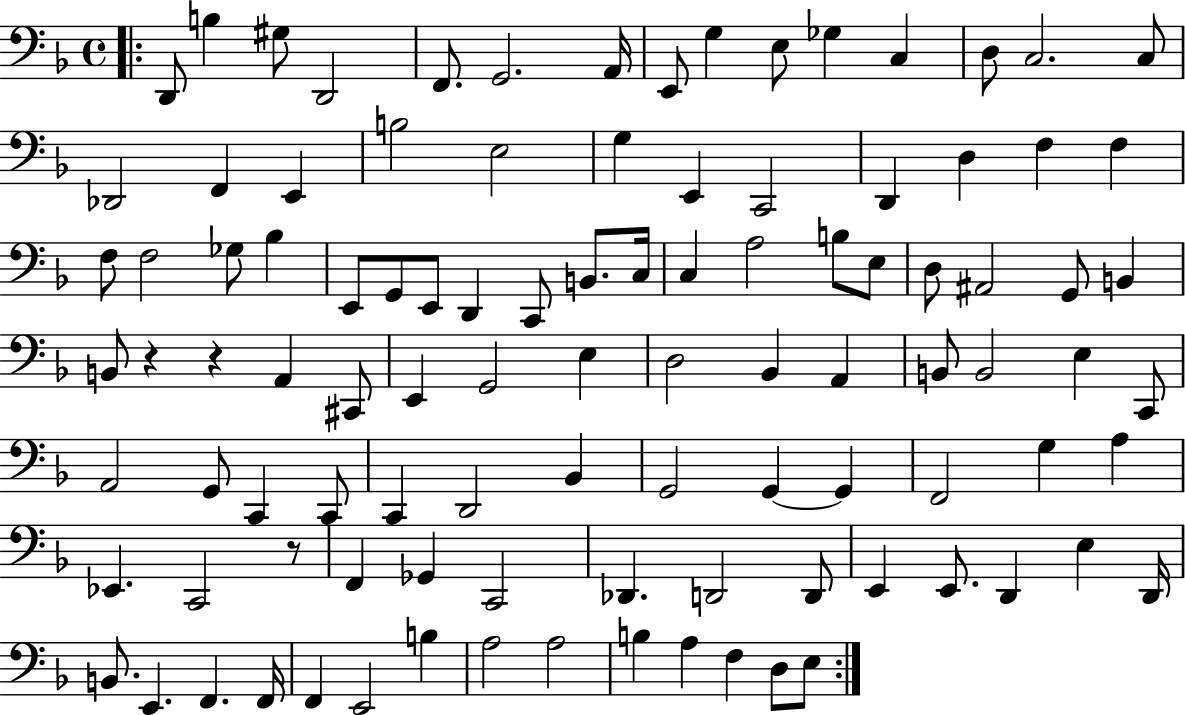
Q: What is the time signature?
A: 4/4